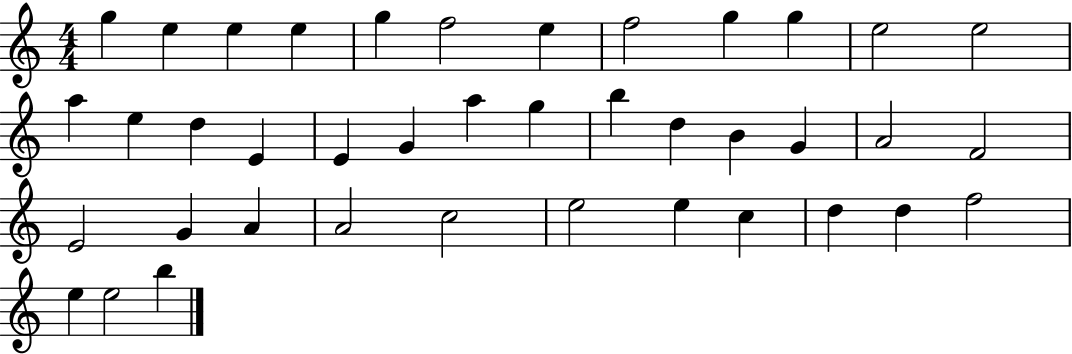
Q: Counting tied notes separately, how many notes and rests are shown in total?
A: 40